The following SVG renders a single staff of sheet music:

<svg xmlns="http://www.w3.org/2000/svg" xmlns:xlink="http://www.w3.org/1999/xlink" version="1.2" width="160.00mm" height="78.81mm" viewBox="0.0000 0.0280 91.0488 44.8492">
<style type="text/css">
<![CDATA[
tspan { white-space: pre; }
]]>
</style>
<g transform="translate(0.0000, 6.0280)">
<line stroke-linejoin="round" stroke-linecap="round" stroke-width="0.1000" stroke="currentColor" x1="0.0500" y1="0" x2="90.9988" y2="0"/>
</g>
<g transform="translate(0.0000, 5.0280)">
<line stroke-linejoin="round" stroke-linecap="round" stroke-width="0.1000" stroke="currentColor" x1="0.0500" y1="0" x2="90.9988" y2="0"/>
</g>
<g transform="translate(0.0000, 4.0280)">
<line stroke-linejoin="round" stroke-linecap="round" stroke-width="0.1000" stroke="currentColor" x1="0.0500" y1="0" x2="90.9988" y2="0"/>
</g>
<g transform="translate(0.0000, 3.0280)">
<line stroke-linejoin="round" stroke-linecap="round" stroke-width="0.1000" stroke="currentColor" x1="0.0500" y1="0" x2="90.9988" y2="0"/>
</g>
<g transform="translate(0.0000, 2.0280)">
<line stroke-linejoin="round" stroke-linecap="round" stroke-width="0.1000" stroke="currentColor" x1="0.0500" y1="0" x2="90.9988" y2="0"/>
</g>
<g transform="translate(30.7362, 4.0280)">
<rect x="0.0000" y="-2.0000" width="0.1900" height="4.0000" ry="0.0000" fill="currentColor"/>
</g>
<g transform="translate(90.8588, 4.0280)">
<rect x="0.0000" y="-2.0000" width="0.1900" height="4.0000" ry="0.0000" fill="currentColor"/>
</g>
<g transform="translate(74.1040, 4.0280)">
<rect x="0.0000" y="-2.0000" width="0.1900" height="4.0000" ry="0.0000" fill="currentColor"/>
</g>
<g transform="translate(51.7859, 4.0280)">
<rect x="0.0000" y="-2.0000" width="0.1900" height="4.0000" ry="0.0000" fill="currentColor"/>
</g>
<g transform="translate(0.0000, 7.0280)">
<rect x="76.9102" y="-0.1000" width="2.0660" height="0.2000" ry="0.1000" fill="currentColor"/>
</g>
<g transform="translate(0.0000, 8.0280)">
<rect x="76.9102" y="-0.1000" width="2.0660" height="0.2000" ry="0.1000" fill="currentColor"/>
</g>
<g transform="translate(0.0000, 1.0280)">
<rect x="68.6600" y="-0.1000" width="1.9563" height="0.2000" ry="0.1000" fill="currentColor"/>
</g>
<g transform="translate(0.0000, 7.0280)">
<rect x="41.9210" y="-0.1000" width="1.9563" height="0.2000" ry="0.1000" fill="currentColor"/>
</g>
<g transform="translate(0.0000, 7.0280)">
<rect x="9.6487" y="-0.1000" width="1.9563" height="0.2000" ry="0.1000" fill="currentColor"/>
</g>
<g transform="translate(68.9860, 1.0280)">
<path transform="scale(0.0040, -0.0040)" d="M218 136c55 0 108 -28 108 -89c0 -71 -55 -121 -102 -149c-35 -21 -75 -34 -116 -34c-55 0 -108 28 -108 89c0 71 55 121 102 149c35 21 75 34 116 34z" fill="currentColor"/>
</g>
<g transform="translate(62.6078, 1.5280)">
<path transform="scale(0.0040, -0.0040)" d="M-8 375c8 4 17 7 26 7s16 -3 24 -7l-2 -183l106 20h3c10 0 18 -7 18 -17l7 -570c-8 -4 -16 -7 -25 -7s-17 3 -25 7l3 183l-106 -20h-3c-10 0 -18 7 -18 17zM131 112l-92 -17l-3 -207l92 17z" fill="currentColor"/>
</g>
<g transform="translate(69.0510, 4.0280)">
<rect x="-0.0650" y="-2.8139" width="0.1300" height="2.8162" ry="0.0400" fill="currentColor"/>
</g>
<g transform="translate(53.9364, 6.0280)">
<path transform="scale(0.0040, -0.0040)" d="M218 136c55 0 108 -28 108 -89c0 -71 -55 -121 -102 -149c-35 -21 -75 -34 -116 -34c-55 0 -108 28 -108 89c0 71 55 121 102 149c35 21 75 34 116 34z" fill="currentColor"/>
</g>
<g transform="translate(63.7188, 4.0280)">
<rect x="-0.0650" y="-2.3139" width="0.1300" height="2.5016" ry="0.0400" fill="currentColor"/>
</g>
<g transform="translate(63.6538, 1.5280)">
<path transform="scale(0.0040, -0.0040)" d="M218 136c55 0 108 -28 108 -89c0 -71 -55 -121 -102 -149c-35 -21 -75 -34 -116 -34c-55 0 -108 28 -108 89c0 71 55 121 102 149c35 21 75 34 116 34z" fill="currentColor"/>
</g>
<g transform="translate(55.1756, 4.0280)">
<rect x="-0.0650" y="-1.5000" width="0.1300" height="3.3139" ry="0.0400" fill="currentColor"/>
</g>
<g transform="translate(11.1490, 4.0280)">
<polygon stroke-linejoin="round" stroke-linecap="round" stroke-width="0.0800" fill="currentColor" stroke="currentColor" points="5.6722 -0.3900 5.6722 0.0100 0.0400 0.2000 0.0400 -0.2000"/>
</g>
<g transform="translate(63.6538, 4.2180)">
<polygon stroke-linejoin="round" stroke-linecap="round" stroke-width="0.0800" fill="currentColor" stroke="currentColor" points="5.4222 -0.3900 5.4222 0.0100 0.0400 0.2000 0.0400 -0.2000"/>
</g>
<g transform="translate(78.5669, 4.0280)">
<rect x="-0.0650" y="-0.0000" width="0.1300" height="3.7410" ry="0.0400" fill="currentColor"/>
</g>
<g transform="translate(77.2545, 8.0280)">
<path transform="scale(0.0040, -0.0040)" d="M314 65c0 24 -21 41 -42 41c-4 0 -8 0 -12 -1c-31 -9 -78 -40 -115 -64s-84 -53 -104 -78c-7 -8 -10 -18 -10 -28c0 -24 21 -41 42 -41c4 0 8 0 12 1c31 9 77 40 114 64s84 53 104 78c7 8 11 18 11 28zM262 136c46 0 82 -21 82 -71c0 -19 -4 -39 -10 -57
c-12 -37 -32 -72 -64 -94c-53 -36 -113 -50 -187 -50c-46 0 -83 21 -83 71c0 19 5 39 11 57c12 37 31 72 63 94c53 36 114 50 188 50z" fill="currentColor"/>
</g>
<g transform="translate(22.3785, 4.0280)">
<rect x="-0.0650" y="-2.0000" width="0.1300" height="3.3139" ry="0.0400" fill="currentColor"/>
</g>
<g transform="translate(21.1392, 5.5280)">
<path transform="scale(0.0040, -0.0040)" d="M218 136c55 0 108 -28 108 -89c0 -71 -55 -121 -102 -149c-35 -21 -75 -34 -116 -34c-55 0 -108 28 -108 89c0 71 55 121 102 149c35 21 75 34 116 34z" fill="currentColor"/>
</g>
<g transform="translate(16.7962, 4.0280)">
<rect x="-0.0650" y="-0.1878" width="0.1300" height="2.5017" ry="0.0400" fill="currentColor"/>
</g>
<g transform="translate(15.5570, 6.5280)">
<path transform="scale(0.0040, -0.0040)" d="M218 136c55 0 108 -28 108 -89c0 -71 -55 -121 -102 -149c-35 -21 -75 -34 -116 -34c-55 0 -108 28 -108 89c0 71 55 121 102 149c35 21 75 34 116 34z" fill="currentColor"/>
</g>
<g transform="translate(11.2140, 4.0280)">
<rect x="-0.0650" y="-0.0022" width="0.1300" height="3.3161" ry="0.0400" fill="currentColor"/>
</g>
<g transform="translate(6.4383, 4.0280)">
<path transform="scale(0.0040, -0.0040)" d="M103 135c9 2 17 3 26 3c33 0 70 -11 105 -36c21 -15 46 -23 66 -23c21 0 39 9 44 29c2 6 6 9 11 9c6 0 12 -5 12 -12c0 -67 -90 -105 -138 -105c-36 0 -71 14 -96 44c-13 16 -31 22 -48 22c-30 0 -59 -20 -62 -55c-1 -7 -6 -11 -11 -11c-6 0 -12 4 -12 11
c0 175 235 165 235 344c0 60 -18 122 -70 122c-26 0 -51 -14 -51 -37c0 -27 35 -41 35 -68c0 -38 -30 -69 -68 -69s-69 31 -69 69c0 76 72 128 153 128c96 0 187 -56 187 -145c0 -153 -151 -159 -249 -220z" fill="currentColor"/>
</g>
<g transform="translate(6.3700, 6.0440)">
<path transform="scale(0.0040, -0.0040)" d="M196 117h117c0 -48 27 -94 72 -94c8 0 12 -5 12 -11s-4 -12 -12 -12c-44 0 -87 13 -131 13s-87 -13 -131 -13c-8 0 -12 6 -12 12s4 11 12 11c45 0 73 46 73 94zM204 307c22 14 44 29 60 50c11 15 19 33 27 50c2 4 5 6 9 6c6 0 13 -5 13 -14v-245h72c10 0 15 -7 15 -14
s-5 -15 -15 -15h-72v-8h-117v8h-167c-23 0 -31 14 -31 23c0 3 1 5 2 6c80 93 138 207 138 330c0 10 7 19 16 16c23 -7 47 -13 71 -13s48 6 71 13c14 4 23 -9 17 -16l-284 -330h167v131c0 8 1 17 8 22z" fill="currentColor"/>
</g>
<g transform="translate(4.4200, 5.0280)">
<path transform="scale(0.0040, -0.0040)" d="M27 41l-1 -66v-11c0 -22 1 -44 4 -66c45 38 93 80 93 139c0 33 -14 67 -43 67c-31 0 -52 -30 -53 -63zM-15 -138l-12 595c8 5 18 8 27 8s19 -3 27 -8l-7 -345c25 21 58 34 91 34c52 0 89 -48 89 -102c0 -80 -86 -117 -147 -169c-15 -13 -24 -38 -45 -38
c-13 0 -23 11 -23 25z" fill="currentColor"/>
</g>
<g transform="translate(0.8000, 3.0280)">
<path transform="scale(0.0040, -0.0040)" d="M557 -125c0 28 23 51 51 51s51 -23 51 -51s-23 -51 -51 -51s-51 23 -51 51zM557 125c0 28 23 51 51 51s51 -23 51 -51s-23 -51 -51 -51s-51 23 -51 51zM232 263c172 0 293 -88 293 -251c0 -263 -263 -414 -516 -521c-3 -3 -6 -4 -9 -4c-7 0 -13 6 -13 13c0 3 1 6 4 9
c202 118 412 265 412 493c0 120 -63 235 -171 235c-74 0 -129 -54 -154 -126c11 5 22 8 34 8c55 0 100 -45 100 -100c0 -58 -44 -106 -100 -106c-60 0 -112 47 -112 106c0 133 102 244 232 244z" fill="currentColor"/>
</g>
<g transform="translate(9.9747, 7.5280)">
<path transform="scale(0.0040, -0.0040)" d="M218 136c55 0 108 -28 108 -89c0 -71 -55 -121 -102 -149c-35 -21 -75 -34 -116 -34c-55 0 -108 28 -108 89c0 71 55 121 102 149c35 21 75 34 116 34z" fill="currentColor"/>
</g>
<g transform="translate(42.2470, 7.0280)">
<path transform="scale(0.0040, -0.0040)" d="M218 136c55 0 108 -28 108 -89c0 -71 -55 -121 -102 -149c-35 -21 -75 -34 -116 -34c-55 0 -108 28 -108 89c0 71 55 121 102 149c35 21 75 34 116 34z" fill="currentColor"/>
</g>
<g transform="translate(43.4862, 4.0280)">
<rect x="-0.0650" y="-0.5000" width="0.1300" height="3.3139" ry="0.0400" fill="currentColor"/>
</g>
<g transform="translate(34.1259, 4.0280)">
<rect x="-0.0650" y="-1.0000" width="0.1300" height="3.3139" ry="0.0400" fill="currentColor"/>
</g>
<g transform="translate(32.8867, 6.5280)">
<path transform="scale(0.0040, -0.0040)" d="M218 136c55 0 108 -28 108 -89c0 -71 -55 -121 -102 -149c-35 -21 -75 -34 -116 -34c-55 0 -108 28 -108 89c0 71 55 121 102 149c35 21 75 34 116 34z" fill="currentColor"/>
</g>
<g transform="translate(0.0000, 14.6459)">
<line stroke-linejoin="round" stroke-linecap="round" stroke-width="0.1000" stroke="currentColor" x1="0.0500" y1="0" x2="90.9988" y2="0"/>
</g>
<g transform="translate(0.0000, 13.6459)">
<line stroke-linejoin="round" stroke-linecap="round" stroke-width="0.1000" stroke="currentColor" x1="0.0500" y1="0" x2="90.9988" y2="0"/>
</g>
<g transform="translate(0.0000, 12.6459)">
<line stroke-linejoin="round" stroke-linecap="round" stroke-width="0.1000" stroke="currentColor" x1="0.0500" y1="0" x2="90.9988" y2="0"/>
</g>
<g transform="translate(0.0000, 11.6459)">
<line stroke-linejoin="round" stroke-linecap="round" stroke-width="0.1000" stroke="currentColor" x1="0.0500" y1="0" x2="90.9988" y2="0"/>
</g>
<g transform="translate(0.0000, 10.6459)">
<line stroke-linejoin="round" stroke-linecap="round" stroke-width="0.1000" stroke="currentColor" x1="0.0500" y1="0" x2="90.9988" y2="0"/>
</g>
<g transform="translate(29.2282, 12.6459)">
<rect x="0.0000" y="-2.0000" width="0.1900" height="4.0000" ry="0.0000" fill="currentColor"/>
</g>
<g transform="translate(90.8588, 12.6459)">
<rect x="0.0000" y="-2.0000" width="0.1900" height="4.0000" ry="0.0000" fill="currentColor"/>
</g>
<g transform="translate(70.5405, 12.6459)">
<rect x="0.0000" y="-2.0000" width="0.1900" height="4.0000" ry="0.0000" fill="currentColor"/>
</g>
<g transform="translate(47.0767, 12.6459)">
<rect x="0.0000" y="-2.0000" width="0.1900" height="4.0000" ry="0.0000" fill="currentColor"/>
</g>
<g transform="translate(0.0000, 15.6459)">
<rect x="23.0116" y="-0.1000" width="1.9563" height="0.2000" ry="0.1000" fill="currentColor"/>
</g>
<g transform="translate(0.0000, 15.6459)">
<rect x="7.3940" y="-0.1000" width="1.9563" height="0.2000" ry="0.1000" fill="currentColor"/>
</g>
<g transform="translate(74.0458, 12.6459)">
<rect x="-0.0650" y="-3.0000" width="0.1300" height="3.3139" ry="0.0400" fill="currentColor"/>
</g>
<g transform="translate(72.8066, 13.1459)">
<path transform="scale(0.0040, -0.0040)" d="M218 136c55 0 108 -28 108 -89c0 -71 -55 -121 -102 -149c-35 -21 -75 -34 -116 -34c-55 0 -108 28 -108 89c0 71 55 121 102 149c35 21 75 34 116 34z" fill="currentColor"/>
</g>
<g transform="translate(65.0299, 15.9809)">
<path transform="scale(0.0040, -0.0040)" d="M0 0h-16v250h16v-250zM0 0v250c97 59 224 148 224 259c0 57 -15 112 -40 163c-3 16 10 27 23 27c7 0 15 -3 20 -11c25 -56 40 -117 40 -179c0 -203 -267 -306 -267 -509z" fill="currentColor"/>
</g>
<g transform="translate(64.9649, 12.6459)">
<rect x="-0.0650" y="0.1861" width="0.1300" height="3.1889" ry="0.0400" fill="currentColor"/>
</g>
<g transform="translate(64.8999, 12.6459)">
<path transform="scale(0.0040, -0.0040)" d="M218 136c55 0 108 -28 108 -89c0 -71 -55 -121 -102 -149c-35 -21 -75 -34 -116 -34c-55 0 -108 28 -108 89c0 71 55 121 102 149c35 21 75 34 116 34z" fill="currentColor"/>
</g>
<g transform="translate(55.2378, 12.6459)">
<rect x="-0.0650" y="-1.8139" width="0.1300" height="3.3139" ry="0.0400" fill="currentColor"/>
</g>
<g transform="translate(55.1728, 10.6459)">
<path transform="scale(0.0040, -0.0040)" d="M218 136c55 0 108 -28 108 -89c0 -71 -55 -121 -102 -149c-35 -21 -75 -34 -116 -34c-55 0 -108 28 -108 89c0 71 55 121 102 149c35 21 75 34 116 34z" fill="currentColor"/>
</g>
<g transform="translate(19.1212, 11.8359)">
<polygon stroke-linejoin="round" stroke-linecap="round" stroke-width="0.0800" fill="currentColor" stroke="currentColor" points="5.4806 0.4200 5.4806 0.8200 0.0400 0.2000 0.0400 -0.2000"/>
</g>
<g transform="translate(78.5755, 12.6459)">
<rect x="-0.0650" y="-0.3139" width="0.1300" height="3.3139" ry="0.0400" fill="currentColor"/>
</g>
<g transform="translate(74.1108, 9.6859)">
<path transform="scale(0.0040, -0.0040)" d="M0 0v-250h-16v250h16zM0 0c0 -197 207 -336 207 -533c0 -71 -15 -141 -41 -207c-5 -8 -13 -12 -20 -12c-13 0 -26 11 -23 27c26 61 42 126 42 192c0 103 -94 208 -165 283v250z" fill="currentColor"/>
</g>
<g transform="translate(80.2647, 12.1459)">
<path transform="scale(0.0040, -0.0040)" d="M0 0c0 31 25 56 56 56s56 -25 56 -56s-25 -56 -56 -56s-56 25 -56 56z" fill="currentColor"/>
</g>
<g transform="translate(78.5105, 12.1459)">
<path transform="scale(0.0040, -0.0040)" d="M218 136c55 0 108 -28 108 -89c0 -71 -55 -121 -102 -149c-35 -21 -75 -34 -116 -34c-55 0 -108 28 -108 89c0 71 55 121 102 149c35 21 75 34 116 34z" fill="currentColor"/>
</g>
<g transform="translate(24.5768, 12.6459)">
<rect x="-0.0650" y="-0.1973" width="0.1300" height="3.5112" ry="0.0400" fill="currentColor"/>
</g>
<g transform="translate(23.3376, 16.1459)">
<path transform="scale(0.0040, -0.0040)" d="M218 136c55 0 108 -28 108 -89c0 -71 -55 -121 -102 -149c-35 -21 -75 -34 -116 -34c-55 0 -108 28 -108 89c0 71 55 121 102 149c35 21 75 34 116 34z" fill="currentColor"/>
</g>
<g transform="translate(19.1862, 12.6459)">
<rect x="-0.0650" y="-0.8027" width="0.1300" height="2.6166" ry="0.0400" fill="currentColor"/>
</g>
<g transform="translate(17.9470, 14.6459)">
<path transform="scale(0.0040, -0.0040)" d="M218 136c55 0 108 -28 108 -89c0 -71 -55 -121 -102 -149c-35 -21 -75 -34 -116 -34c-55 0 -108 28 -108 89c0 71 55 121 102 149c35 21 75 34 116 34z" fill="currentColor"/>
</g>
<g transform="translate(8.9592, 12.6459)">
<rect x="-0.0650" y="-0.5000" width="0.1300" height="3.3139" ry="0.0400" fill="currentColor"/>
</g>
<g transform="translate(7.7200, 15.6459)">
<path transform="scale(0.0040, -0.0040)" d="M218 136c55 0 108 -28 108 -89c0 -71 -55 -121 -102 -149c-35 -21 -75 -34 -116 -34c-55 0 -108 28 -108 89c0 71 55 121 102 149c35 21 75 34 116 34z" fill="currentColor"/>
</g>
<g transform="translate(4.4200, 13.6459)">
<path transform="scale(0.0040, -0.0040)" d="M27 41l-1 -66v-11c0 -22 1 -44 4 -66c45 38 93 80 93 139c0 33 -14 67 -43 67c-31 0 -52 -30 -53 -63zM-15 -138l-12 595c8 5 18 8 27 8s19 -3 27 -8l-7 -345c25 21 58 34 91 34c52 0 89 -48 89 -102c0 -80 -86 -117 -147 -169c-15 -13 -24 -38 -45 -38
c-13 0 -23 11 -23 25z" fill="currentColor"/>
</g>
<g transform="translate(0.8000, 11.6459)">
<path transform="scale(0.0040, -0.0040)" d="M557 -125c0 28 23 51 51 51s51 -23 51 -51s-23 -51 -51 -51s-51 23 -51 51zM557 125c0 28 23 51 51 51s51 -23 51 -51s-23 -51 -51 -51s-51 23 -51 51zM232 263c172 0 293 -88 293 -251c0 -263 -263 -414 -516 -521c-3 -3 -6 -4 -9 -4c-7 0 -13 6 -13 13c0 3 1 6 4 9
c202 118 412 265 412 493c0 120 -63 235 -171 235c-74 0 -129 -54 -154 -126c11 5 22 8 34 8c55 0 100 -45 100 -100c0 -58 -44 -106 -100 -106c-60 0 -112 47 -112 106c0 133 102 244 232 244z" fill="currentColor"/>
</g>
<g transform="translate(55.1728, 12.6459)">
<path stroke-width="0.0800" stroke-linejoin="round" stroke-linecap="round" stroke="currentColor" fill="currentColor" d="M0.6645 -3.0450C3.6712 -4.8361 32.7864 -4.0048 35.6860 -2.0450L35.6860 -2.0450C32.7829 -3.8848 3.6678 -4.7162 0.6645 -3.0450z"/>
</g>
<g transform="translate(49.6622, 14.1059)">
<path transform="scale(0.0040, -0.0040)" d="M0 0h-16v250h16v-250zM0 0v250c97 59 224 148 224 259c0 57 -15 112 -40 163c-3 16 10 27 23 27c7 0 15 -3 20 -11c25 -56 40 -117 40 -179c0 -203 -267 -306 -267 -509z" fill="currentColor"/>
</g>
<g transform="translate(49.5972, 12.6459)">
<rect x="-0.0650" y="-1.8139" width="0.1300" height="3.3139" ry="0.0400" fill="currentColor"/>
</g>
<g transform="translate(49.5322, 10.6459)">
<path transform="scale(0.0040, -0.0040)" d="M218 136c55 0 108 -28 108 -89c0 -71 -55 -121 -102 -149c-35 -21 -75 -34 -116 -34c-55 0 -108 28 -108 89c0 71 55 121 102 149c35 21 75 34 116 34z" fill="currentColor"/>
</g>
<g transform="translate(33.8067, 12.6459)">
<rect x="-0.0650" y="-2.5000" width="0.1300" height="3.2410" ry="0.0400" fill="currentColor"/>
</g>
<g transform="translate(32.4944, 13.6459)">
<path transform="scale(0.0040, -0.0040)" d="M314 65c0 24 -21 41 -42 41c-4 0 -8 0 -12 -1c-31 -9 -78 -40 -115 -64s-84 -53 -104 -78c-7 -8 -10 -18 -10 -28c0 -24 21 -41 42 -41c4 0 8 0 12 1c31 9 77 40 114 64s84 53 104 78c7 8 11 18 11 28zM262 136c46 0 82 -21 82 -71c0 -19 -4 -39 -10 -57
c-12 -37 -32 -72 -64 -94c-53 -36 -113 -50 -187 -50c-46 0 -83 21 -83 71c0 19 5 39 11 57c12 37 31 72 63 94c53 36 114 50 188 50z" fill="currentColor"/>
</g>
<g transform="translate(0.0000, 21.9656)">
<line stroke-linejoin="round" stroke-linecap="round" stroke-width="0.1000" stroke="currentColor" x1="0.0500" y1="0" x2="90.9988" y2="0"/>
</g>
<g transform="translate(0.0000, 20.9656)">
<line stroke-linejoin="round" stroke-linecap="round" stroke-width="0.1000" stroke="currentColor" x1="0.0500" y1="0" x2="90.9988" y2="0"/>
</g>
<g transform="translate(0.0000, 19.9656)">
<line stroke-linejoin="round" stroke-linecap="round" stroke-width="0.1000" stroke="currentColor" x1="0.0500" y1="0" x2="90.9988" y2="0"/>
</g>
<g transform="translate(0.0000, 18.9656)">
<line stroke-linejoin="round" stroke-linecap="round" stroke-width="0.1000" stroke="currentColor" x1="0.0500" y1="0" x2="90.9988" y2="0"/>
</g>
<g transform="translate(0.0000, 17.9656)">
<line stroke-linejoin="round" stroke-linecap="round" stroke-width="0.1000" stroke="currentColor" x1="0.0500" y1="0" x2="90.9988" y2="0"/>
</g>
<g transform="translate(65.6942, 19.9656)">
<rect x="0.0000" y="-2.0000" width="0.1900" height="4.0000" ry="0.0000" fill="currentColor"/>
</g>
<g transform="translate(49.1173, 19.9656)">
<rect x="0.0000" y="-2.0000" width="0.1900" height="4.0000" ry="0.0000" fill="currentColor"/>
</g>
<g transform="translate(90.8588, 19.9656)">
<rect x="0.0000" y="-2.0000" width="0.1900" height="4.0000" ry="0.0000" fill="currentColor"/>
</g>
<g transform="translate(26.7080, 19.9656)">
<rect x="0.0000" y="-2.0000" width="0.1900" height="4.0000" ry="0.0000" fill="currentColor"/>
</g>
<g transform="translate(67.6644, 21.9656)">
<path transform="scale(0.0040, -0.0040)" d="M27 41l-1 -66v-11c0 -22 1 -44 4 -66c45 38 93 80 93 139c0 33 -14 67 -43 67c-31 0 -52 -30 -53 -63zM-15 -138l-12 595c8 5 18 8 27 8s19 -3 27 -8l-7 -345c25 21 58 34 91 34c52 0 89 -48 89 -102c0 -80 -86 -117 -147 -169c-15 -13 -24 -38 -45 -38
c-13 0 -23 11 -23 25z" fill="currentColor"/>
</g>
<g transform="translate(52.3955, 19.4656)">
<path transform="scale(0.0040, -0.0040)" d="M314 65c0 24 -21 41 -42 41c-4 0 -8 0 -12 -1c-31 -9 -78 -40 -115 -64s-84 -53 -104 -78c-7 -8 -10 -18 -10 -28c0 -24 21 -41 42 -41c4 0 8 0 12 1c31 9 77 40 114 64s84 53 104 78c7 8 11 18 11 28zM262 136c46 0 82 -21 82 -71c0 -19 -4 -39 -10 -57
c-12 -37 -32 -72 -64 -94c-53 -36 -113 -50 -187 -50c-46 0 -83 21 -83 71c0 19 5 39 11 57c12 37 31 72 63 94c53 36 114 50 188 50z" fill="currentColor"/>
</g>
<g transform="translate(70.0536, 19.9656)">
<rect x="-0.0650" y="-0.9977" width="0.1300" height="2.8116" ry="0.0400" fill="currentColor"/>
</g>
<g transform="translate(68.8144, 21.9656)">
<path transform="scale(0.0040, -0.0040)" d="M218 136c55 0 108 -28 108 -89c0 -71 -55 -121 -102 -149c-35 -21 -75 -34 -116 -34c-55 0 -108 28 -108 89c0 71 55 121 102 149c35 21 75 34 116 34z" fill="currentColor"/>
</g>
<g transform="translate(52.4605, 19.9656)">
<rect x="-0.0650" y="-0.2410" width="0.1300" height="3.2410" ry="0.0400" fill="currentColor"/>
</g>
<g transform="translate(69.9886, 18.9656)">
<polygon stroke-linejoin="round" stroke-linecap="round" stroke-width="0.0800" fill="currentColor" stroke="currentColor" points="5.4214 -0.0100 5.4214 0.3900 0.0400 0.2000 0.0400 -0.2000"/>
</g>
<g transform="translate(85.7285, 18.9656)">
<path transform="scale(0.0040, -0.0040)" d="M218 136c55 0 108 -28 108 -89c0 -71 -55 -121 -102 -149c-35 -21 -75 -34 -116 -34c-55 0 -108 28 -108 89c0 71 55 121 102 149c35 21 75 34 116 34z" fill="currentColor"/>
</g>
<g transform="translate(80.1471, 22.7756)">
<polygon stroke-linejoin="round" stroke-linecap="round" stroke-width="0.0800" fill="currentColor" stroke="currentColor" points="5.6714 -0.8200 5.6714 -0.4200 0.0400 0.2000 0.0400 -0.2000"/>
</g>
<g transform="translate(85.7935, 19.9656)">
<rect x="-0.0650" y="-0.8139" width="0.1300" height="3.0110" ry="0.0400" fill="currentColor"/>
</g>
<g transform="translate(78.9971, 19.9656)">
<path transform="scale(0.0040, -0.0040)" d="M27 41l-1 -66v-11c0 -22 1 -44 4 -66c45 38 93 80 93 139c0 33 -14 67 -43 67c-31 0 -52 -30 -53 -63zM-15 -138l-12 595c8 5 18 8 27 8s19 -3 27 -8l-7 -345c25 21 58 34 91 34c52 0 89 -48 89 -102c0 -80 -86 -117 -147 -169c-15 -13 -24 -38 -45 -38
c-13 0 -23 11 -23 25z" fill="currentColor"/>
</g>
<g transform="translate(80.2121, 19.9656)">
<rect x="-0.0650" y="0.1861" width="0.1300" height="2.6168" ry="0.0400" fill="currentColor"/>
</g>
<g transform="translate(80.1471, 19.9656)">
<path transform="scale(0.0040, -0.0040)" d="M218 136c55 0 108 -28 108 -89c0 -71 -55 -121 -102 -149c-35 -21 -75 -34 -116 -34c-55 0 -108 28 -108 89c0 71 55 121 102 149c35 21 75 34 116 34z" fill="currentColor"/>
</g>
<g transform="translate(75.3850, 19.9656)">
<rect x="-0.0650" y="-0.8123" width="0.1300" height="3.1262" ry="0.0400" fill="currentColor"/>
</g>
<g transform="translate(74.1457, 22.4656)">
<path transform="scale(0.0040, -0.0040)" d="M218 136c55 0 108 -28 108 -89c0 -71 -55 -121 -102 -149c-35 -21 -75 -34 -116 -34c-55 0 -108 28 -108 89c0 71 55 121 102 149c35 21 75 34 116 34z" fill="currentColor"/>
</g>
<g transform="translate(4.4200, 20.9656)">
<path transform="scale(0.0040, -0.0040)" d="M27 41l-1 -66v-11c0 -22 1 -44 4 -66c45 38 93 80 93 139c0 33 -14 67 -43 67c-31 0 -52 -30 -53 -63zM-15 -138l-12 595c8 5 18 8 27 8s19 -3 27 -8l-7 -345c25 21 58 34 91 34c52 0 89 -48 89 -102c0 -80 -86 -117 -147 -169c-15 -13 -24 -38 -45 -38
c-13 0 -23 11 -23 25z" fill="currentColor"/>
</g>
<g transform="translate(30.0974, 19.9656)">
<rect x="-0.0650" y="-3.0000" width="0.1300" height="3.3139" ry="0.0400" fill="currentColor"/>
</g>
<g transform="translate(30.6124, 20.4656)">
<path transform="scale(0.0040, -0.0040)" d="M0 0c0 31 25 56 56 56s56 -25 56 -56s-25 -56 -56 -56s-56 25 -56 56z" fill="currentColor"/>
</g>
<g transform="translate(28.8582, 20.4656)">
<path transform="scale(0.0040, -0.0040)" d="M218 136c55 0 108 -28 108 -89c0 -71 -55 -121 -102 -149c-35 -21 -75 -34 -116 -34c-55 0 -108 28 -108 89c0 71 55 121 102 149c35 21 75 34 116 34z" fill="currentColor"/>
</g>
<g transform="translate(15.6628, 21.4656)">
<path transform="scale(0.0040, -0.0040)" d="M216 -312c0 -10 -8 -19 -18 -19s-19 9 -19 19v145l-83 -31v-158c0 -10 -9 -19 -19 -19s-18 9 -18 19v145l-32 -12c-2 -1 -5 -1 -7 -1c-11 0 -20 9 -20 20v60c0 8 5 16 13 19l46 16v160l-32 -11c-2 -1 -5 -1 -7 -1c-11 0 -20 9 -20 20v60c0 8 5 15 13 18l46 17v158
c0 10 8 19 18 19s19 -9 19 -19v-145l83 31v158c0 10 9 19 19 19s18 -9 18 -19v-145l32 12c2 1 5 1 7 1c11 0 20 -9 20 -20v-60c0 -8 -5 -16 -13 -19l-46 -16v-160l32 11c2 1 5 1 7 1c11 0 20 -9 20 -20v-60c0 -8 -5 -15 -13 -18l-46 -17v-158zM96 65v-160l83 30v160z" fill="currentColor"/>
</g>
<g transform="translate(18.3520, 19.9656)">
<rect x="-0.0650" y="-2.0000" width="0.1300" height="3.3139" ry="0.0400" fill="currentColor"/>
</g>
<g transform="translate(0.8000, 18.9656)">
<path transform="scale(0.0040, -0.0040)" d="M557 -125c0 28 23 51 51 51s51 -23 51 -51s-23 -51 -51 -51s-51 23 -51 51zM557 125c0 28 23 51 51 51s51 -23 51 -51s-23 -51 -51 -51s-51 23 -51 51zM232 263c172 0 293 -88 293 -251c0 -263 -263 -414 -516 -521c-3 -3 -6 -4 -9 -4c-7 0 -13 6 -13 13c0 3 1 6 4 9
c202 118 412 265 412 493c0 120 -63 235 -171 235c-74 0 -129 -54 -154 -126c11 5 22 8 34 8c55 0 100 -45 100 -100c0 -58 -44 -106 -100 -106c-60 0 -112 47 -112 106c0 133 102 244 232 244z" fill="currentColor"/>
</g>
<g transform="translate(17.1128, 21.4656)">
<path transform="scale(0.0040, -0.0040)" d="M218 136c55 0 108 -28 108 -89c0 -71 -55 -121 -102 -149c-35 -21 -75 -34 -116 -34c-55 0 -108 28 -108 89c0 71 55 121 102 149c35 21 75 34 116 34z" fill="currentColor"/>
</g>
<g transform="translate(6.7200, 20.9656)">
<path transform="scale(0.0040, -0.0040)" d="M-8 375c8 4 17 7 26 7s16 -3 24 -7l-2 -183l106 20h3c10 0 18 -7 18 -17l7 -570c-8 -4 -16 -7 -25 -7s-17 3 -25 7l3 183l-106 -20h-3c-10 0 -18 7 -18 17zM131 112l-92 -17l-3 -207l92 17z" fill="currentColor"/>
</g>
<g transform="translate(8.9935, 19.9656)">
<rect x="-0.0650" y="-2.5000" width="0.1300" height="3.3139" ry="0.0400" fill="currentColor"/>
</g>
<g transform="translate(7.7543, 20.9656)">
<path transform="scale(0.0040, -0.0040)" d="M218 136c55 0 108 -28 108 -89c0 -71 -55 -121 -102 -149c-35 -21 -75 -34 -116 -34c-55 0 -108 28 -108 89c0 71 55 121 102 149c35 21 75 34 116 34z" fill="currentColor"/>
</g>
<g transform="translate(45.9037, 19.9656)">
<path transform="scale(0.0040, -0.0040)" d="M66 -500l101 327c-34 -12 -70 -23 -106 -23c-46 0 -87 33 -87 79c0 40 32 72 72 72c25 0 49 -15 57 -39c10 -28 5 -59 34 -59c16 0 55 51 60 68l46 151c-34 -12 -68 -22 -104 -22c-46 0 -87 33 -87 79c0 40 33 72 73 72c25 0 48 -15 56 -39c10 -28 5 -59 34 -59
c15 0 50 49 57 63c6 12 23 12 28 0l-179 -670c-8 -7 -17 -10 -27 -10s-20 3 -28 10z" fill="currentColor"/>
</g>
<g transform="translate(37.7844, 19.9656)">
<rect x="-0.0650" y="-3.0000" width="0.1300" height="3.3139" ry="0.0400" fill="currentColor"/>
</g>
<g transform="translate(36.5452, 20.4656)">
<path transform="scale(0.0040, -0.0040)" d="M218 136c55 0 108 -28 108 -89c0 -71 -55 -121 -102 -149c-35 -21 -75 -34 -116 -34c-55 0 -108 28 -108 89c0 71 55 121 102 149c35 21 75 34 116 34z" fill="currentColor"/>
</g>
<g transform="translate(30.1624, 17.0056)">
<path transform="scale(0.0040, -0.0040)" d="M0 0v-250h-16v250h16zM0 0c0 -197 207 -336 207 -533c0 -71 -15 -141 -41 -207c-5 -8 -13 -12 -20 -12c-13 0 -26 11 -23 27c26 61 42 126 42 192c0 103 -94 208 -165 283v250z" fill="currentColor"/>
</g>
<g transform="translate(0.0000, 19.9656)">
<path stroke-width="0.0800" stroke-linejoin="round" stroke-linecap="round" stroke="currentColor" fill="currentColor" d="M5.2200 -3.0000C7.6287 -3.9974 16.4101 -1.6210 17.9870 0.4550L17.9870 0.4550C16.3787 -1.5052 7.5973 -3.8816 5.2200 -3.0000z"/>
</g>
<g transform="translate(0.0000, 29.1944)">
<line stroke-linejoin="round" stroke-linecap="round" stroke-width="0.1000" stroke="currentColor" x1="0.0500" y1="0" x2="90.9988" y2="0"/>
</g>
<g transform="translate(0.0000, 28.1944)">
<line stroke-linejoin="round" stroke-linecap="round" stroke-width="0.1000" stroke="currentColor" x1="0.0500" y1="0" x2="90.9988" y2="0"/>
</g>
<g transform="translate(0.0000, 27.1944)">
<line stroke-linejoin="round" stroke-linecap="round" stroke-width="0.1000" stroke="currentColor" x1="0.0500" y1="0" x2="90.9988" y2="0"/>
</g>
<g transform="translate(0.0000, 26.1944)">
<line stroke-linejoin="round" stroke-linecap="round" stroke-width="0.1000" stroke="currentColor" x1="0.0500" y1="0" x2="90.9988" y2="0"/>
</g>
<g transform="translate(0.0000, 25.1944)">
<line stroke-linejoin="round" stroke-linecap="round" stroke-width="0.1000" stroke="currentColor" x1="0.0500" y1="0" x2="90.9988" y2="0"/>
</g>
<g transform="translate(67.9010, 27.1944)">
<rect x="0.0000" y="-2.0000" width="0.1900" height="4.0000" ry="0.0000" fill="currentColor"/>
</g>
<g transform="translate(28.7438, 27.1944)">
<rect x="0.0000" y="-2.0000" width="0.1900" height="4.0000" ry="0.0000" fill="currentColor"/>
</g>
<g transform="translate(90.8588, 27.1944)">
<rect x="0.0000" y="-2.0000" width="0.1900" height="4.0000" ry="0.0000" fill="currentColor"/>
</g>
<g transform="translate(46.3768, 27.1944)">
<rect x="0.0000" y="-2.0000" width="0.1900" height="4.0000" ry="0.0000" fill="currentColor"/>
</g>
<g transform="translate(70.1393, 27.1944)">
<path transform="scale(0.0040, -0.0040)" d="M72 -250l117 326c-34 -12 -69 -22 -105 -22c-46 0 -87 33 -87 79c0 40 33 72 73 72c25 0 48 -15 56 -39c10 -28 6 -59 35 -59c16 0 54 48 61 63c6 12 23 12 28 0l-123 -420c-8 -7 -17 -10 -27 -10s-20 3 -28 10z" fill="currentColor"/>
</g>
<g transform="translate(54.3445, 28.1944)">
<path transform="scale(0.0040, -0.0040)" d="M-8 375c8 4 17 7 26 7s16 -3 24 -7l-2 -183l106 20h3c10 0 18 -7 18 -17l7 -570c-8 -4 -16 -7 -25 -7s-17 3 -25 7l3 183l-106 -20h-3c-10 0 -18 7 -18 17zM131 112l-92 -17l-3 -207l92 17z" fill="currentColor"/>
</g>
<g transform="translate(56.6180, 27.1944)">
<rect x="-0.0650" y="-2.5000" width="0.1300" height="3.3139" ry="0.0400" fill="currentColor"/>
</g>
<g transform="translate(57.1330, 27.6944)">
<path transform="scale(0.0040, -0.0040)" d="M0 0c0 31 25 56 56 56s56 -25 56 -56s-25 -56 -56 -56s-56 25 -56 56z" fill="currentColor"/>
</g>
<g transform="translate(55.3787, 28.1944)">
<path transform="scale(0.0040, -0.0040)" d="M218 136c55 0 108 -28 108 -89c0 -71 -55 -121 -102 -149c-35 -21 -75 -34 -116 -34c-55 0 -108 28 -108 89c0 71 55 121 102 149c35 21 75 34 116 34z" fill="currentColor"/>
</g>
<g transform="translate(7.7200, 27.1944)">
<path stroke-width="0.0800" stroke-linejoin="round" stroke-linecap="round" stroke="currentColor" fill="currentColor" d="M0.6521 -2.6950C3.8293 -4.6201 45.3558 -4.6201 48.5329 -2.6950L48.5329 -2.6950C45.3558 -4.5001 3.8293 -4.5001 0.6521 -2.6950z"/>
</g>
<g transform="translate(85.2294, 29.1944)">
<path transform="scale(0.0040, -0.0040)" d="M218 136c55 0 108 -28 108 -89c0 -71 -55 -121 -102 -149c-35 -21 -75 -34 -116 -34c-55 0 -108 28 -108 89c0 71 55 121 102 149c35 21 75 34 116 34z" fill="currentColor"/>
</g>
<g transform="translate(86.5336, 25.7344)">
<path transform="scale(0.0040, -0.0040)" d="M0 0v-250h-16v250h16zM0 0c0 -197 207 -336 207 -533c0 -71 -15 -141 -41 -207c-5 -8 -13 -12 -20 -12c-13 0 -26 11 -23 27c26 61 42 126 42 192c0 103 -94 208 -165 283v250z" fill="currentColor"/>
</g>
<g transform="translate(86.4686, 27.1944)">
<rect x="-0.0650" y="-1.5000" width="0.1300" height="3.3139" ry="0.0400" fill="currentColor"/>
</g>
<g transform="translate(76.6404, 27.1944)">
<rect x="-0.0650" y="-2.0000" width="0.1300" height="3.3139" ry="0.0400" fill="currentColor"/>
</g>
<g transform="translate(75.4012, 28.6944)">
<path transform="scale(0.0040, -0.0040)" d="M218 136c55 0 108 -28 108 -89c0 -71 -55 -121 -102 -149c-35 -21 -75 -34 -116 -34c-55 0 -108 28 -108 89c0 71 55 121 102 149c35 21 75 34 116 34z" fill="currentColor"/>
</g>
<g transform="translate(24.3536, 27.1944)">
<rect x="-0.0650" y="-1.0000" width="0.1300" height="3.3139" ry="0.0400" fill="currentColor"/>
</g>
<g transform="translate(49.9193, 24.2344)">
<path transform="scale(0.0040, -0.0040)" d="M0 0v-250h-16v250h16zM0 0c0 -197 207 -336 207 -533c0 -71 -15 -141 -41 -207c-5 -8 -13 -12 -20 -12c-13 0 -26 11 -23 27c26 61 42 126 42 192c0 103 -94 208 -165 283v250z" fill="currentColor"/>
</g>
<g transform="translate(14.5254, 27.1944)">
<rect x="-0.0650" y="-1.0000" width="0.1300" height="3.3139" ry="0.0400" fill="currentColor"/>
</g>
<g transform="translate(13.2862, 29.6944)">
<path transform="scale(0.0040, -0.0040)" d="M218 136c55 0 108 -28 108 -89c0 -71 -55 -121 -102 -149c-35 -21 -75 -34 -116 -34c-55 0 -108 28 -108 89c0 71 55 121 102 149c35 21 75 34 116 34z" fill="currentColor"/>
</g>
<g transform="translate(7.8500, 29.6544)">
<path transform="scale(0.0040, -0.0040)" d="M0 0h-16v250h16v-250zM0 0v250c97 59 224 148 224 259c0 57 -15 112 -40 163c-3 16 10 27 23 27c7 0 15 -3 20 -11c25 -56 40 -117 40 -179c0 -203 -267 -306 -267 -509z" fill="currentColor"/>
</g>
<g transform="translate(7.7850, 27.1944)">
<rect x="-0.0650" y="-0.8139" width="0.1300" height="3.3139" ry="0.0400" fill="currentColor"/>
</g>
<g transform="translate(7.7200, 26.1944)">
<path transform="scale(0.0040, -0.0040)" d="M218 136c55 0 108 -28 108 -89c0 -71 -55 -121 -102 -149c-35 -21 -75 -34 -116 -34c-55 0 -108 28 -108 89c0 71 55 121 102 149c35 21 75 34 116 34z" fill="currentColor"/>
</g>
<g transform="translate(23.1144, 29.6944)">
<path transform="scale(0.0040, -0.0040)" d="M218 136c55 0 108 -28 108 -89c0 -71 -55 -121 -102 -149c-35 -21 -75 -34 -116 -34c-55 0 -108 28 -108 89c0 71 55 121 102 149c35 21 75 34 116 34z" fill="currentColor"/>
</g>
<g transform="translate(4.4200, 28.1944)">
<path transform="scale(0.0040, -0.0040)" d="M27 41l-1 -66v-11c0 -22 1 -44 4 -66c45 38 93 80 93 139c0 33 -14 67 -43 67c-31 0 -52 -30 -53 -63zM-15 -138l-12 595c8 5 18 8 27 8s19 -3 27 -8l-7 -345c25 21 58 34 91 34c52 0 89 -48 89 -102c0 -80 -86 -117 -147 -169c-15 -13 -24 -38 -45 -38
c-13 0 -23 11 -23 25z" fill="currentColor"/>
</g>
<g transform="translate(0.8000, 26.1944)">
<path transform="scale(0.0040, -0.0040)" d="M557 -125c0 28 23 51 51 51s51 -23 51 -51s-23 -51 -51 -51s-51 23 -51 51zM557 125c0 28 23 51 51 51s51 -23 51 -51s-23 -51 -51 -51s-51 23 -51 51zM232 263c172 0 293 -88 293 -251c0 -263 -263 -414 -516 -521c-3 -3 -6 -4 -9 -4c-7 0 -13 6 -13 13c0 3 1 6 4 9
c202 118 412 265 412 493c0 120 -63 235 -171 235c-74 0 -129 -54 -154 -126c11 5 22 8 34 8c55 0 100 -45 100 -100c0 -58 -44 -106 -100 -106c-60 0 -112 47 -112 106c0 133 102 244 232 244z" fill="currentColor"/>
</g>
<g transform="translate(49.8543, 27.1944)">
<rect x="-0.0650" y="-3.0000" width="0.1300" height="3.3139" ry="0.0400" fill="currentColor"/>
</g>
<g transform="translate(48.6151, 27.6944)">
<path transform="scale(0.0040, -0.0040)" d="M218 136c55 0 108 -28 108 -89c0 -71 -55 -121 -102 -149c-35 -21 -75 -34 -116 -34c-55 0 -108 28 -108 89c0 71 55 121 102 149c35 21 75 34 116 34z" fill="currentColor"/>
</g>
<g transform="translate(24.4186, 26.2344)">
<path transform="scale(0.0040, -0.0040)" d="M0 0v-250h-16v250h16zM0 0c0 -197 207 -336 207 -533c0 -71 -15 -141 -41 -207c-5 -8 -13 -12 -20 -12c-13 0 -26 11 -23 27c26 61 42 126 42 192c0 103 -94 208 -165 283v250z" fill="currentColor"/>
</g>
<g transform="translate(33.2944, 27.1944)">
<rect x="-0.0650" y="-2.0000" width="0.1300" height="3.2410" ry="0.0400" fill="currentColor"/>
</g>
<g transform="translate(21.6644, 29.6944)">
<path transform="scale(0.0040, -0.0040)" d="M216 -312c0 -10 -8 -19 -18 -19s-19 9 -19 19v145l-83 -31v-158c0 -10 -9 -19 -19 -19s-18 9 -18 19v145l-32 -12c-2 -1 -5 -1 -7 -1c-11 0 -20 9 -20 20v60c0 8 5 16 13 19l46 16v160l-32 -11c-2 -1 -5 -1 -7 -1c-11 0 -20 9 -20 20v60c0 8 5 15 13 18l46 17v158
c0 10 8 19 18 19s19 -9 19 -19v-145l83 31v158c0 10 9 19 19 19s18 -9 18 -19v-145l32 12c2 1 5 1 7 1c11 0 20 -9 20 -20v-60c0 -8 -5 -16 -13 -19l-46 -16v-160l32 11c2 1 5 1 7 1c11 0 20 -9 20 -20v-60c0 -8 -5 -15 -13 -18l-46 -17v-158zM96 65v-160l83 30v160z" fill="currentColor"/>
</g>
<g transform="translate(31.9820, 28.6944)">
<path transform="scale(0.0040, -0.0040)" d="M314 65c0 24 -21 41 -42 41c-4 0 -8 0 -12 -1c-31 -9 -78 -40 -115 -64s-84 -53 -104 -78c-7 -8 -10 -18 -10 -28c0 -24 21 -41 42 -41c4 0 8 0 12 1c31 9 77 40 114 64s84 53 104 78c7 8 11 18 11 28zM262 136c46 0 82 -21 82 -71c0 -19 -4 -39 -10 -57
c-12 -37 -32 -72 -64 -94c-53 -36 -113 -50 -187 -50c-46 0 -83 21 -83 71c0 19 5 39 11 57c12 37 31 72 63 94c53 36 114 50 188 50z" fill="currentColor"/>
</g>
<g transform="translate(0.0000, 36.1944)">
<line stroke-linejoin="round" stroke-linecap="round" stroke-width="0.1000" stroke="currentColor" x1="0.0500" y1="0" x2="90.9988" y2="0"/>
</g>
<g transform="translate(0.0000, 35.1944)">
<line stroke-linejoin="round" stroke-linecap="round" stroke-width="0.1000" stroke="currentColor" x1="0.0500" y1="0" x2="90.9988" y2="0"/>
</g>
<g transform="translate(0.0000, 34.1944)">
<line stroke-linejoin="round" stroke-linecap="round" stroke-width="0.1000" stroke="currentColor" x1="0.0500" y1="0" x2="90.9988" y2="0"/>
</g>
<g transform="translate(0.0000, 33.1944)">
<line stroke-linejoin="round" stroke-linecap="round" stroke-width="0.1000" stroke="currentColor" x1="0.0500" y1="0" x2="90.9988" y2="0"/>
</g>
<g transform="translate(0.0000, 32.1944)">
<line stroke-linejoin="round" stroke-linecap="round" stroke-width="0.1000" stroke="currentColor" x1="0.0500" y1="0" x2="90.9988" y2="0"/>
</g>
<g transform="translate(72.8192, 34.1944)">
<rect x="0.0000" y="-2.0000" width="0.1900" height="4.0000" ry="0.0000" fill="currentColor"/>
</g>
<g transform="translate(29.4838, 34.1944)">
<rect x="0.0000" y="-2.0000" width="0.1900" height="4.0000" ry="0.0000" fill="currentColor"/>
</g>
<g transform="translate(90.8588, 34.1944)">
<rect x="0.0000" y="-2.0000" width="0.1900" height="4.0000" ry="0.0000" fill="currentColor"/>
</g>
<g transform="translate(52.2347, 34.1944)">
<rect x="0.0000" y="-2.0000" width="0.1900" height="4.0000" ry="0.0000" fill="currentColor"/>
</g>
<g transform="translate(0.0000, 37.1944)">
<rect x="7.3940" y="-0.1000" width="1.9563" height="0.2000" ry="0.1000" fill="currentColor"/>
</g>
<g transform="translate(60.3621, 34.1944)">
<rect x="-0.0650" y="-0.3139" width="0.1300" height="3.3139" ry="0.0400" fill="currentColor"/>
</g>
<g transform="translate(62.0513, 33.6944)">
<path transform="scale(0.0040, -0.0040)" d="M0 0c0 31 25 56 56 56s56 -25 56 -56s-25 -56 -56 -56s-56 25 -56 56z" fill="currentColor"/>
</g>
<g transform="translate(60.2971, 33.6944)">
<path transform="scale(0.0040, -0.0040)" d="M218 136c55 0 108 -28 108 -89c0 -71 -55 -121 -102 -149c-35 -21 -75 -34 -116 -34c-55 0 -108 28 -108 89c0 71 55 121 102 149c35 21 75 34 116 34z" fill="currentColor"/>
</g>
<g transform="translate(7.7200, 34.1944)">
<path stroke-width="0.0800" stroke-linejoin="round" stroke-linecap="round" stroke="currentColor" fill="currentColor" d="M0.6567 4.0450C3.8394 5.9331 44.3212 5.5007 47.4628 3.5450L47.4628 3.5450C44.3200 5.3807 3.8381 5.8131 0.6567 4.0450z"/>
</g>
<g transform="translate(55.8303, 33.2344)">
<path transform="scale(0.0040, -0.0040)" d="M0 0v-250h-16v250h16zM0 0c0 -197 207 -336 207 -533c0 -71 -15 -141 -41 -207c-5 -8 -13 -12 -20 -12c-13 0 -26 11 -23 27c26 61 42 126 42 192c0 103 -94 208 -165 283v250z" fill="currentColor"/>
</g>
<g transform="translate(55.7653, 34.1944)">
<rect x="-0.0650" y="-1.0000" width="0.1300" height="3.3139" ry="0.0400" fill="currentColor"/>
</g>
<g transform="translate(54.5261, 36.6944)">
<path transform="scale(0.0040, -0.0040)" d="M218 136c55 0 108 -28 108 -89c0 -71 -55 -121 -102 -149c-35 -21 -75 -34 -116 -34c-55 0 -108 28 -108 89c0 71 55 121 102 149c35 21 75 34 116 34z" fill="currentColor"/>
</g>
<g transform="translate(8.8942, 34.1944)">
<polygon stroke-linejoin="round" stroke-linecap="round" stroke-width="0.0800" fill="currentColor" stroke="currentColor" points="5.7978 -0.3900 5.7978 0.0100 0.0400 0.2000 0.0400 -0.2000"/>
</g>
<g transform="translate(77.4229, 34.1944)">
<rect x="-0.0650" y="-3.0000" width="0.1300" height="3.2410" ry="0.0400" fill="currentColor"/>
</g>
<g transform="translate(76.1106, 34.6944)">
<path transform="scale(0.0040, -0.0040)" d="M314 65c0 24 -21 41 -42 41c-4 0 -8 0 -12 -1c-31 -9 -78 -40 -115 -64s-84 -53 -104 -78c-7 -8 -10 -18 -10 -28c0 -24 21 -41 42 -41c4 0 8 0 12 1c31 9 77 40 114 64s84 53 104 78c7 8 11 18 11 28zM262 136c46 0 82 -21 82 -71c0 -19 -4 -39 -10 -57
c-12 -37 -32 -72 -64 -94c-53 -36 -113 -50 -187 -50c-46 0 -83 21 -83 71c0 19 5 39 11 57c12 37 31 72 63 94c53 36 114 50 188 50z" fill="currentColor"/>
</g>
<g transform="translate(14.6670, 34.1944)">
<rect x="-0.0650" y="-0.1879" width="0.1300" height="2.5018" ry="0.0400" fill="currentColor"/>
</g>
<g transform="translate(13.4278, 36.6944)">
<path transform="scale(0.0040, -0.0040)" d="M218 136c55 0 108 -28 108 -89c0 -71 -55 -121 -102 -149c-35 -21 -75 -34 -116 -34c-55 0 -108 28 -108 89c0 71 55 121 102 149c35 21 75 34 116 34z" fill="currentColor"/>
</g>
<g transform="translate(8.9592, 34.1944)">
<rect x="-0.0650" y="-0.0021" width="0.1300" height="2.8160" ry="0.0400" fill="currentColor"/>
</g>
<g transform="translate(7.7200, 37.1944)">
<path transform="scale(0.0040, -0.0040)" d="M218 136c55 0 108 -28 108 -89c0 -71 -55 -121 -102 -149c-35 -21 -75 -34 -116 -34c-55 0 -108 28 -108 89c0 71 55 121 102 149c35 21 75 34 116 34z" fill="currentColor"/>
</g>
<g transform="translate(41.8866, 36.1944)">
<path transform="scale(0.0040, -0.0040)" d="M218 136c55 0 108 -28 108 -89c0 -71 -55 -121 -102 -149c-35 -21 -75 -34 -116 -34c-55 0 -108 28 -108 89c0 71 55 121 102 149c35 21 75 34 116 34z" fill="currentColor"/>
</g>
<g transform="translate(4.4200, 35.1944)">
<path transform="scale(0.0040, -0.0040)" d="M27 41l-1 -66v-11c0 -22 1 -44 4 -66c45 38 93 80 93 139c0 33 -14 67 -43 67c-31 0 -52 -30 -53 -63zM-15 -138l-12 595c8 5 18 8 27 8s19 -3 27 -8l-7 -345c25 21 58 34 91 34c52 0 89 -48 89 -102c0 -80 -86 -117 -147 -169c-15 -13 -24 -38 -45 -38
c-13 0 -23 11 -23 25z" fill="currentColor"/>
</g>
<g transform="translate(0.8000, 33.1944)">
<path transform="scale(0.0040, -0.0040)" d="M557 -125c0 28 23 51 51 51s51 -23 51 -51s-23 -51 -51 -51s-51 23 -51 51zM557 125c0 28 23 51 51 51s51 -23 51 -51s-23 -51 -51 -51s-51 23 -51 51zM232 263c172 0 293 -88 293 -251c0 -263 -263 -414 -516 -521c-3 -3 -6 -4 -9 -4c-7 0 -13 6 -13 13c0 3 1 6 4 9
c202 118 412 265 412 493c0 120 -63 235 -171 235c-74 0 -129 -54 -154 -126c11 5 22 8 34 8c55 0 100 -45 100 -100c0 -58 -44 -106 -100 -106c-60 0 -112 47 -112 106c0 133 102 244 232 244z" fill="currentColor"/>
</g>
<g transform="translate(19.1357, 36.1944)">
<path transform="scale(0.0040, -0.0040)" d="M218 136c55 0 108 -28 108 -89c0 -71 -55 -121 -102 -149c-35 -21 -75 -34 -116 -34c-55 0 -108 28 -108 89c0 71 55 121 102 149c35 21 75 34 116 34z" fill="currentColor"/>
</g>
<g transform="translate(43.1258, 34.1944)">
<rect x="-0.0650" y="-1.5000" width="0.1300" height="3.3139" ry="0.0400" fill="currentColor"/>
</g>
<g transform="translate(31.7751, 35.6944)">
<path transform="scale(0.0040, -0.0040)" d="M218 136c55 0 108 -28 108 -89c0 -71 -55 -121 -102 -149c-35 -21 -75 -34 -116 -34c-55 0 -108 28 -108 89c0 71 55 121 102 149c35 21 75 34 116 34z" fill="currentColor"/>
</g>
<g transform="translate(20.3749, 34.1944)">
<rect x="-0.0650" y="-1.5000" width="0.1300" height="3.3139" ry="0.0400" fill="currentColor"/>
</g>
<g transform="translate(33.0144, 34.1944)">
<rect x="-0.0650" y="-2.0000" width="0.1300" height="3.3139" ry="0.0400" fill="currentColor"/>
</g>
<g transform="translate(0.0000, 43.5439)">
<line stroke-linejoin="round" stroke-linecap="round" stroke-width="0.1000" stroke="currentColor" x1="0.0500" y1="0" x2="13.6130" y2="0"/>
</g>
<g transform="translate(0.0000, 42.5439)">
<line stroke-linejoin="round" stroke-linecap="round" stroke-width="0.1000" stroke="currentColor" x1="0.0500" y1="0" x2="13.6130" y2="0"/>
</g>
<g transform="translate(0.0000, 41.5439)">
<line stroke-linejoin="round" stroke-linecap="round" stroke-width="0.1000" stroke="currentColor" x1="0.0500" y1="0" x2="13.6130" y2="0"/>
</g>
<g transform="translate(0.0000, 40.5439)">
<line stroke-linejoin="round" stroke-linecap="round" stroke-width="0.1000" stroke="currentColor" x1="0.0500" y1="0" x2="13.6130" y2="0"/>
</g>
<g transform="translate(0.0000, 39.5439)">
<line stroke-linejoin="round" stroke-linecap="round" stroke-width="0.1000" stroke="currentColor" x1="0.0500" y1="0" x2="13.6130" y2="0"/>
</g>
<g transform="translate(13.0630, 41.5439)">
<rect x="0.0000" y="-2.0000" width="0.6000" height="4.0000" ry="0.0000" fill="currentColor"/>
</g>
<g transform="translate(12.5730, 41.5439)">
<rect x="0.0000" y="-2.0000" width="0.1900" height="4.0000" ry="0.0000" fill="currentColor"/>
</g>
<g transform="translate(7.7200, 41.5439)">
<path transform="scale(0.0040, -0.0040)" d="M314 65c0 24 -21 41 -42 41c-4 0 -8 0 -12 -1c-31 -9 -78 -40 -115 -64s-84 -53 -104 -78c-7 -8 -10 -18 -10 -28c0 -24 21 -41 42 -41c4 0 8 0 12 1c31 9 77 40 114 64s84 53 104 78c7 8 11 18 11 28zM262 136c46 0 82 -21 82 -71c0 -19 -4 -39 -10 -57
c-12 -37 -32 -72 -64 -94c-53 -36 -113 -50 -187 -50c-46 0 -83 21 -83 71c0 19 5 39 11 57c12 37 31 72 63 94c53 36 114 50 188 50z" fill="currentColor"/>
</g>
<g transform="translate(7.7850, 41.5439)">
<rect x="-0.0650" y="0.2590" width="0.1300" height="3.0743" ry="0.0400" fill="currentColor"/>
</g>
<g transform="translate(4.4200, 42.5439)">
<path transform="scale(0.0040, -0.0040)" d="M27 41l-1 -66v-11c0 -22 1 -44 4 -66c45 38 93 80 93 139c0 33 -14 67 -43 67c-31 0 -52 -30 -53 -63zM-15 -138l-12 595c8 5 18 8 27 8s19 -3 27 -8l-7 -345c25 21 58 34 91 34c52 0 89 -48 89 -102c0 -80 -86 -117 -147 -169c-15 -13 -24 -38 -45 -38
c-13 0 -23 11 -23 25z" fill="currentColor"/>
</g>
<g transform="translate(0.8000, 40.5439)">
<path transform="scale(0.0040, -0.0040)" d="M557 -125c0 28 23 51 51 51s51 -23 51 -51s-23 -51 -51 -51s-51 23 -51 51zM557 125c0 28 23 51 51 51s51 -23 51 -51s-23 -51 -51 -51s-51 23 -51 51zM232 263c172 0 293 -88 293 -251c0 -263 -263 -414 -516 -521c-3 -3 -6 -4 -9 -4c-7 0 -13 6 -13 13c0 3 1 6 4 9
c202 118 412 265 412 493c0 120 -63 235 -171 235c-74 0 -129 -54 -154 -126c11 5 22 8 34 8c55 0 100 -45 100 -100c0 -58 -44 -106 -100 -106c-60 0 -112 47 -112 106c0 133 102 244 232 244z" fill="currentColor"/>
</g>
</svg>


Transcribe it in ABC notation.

X:1
T:
M:2/4
L:1/8
K:F clef=bass
D,, F,, A,,2 | F,,2 E,,2 | G,,2 =B, C | C,,4 |
E,,2 G,, D,, | B,,4 | A, (A,2 D, | C, E,3 |
=B,,2 ^A,,2) | C,3/2 C,2 z/2 | E,4 | _G,, F,, _D, F, |
(F, F,,2 ^F,, | A,,4 | C, =B,,3) | z A,,2 G,, |
(E,, F,, G,,2 | A,,2 G,,2 | F,,) E,3 | C,4 |
D,4 |]